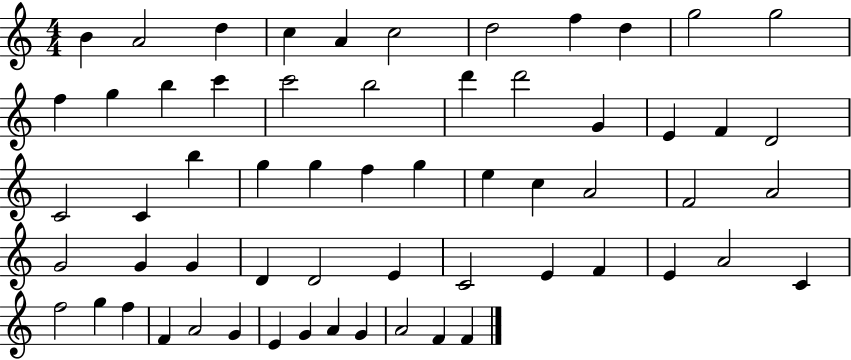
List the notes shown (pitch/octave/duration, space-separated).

B4/q A4/h D5/q C5/q A4/q C5/h D5/h F5/q D5/q G5/h G5/h F5/q G5/q B5/q C6/q C6/h B5/h D6/q D6/h G4/q E4/q F4/q D4/h C4/h C4/q B5/q G5/q G5/q F5/q G5/q E5/q C5/q A4/h F4/h A4/h G4/h G4/q G4/q D4/q D4/h E4/q C4/h E4/q F4/q E4/q A4/h C4/q F5/h G5/q F5/q F4/q A4/h G4/q E4/q G4/q A4/q G4/q A4/h F4/q F4/q